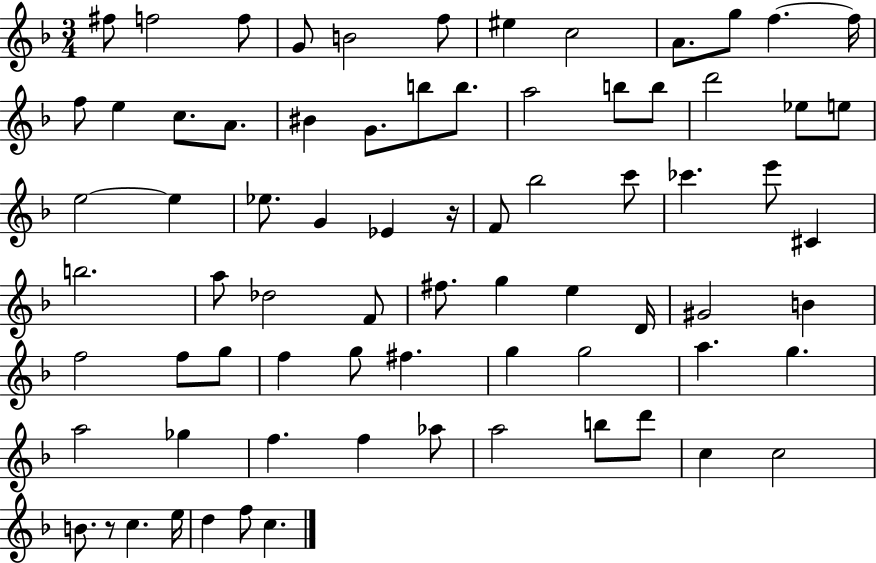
{
  \clef treble
  \numericTimeSignature
  \time 3/4
  \key f \major
  fis''8 f''2 f''8 | g'8 b'2 f''8 | eis''4 c''2 | a'8. g''8 f''4.~ f''16 | \break f''8 e''4 c''8. a'8. | bis'4 g'8. b''8 b''8. | a''2 b''8 b''8 | d'''2 ees''8 e''8 | \break e''2~ e''4 | ees''8. g'4 ees'4 r16 | f'8 bes''2 c'''8 | ces'''4. e'''8 cis'4 | \break b''2. | a''8 des''2 f'8 | fis''8. g''4 e''4 d'16 | gis'2 b'4 | \break f''2 f''8 g''8 | f''4 g''8 fis''4. | g''4 g''2 | a''4. g''4. | \break a''2 ges''4 | f''4. f''4 aes''8 | a''2 b''8 d'''8 | c''4 c''2 | \break b'8. r8 c''4. e''16 | d''4 f''8 c''4. | \bar "|."
}